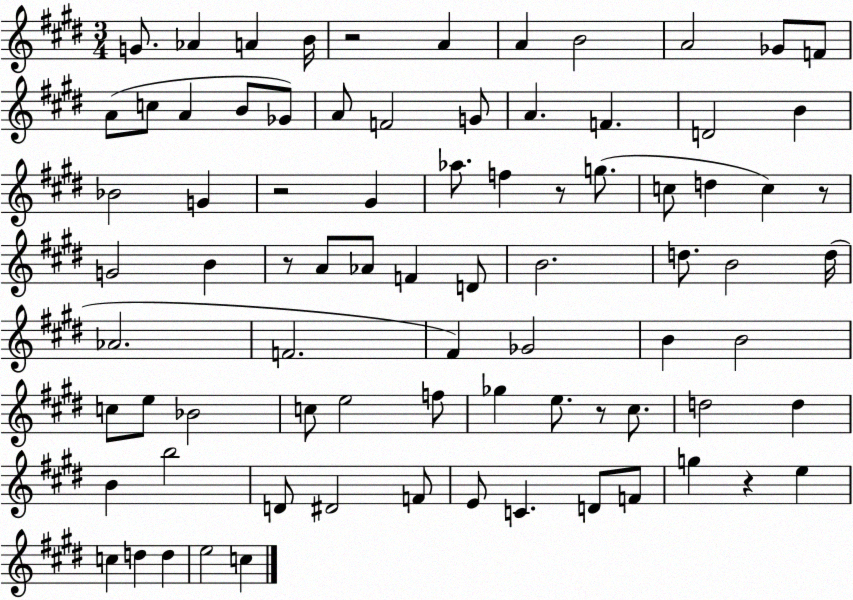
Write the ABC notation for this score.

X:1
T:
M:3/4
L:1/8
K:E
=G3/2 _A2 =A2 B/2 | z4 A2 | A2 B4 | A4 _G =F |
(A =c A2 B _G) | A =F4 =G | A3 =F3 | =D4 B2 |
_B4 =G2 | z4 G2 | _a3/2 =f2 z (=g3/2 | =c =d2 =c2) z |
=G4 B2 | z A _A =F2 =D | B6 | =d3/2 B4 (=d/2 |
_A6 | =F6 | F2) _G4 | B2 B4 |
=c e _B4 | =c e4 =f | _g2 e3/2 z c3/2 | =d4 =d2 |
B2 b4 | =D ^D4 =F | E =C3 =D =F | =g2 z2 e2 |
=c2 =d2 =d2 | e4 =c2 |]